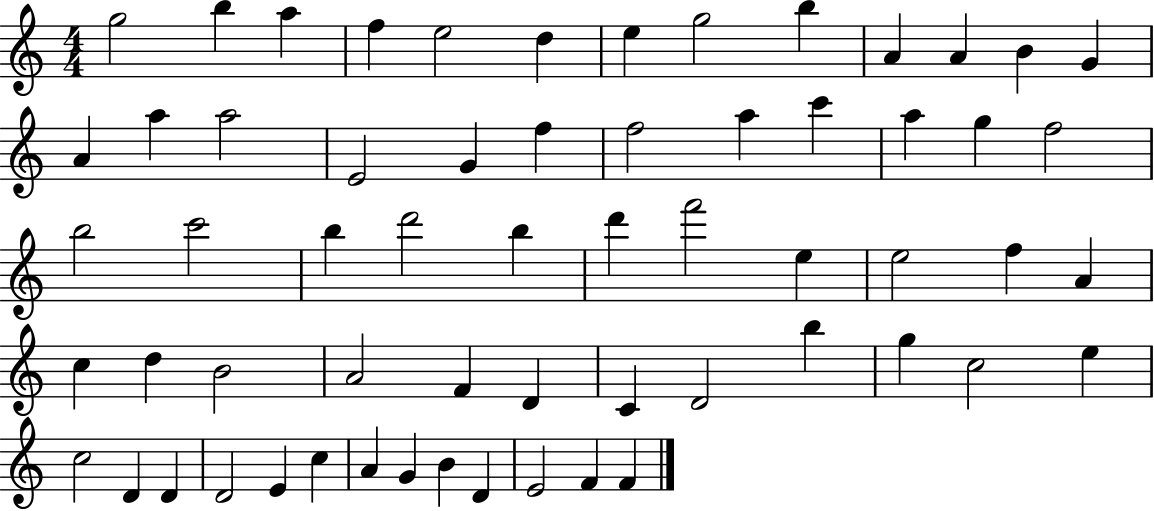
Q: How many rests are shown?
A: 0